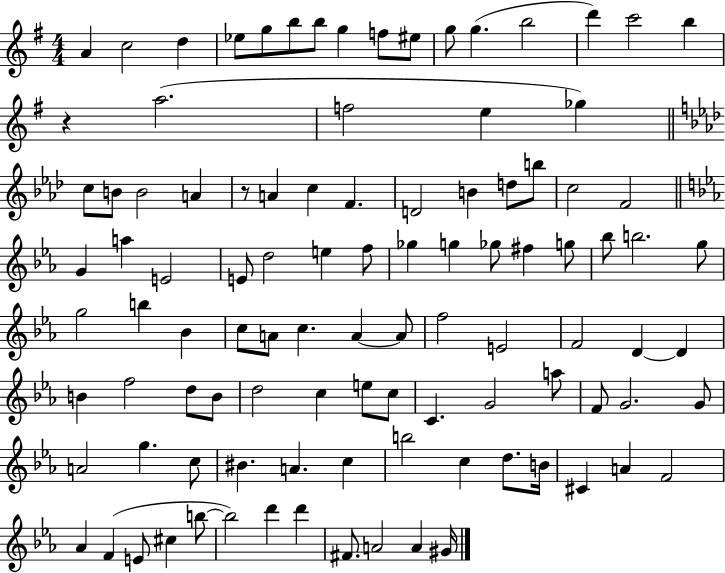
A4/q C5/h D5/q Eb5/e G5/e B5/e B5/e G5/q F5/e E#5/e G5/e G5/q. B5/h D6/q C6/h B5/q R/q A5/h. F5/h E5/q Gb5/q C5/e B4/e B4/h A4/q R/e A4/q C5/q F4/q. D4/h B4/q D5/e B5/e C5/h F4/h G4/q A5/q E4/h E4/e D5/h E5/q F5/e Gb5/q G5/q Gb5/e F#5/q G5/e Bb5/e B5/h. G5/e G5/h B5/q Bb4/q C5/e A4/e C5/q. A4/q A4/e F5/h E4/h F4/h D4/q D4/q B4/q F5/h D5/e B4/e D5/h C5/q E5/e C5/e C4/q. G4/h A5/e F4/e G4/h. G4/e A4/h G5/q. C5/e B#4/q. A4/q. C5/q B5/h C5/q D5/e. B4/s C#4/q A4/q F4/h Ab4/q F4/q E4/e C#5/q B5/e B5/h D6/q D6/q F#4/e. A4/h A4/q G#4/s